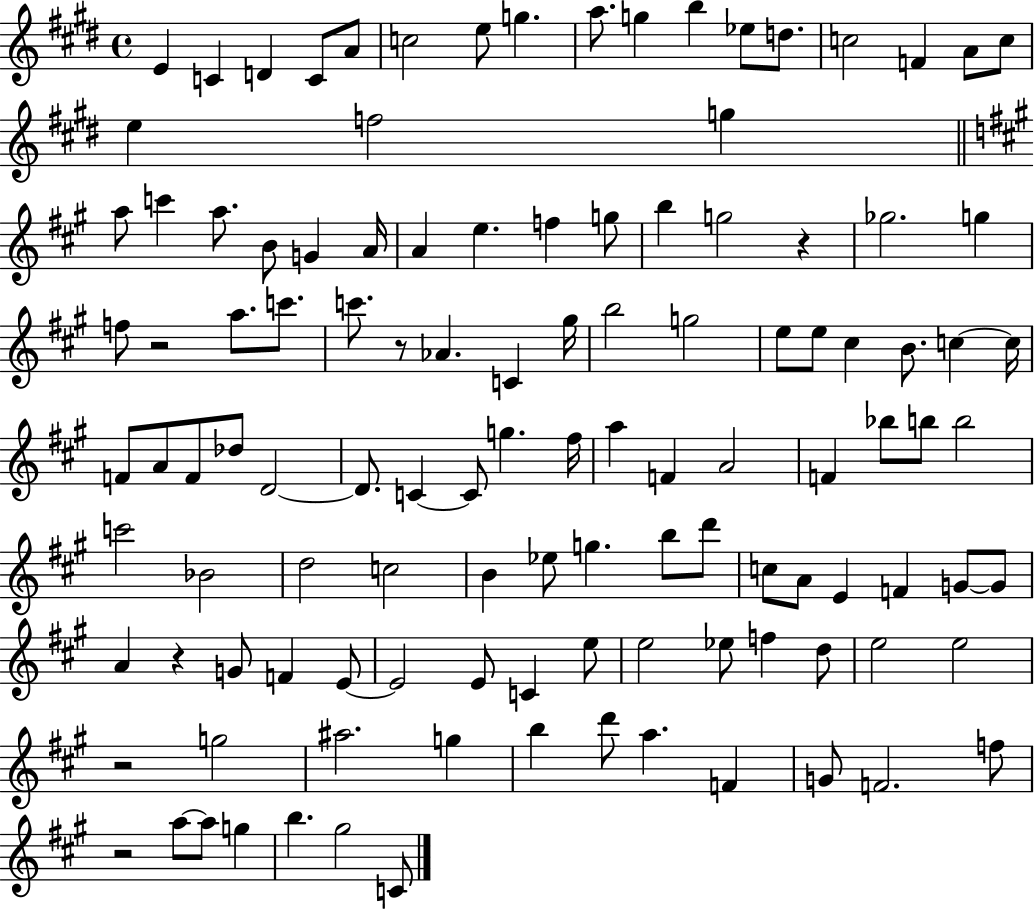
{
  \clef treble
  \time 4/4
  \defaultTimeSignature
  \key e \major
  e'4 c'4 d'4 c'8 a'8 | c''2 e''8 g''4. | a''8. g''4 b''4 ees''8 d''8. | c''2 f'4 a'8 c''8 | \break e''4 f''2 g''4 | \bar "||" \break \key a \major a''8 c'''4 a''8. b'8 g'4 a'16 | a'4 e''4. f''4 g''8 | b''4 g''2 r4 | ges''2. g''4 | \break f''8 r2 a''8. c'''8. | c'''8. r8 aes'4. c'4 gis''16 | b''2 g''2 | e''8 e''8 cis''4 b'8. c''4~ c''16 | \break f'8 a'8 f'8 des''8 d'2~ | d'8. c'4~ c'8 g''4. fis''16 | a''4 f'4 a'2 | f'4 bes''8 b''8 b''2 | \break c'''2 bes'2 | d''2 c''2 | b'4 ees''8 g''4. b''8 d'''8 | c''8 a'8 e'4 f'4 g'8~ g'8 | \break a'4 r4 g'8 f'4 e'8~ | e'2 e'8 c'4 e''8 | e''2 ees''8 f''4 d''8 | e''2 e''2 | \break r2 g''2 | ais''2. g''4 | b''4 d'''8 a''4. f'4 | g'8 f'2. f''8 | \break r2 a''8~ a''8 g''4 | b''4. gis''2 c'8 | \bar "|."
}